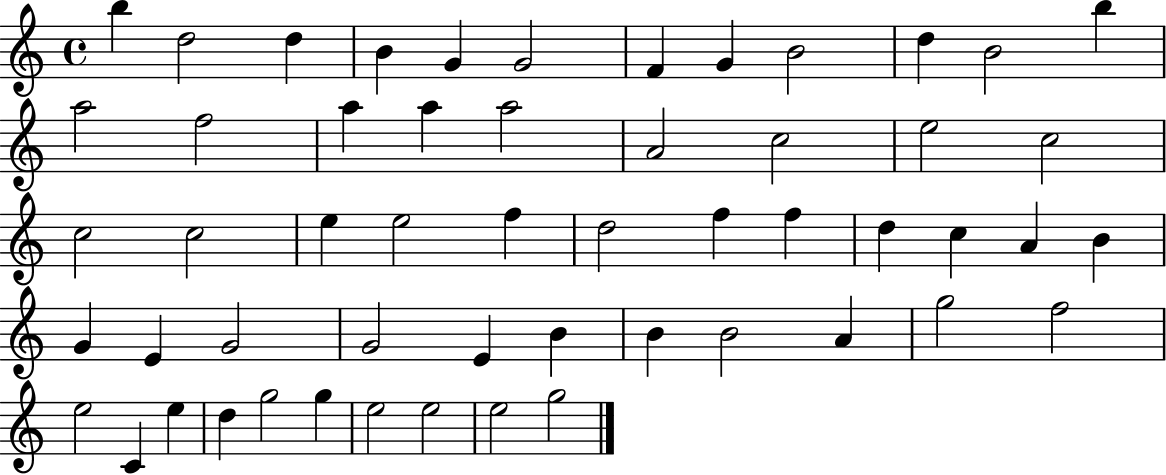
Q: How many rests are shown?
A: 0